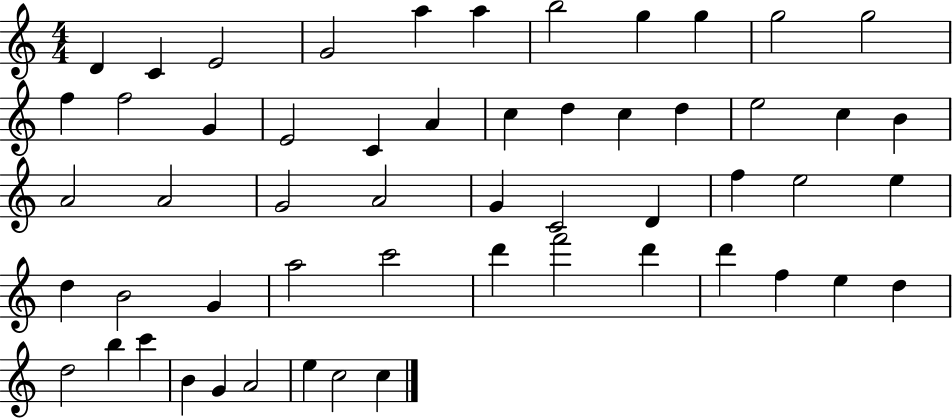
{
  \clef treble
  \numericTimeSignature
  \time 4/4
  \key c \major
  d'4 c'4 e'2 | g'2 a''4 a''4 | b''2 g''4 g''4 | g''2 g''2 | \break f''4 f''2 g'4 | e'2 c'4 a'4 | c''4 d''4 c''4 d''4 | e''2 c''4 b'4 | \break a'2 a'2 | g'2 a'2 | g'4 c'2 d'4 | f''4 e''2 e''4 | \break d''4 b'2 g'4 | a''2 c'''2 | d'''4 f'''2 d'''4 | d'''4 f''4 e''4 d''4 | \break d''2 b''4 c'''4 | b'4 g'4 a'2 | e''4 c''2 c''4 | \bar "|."
}